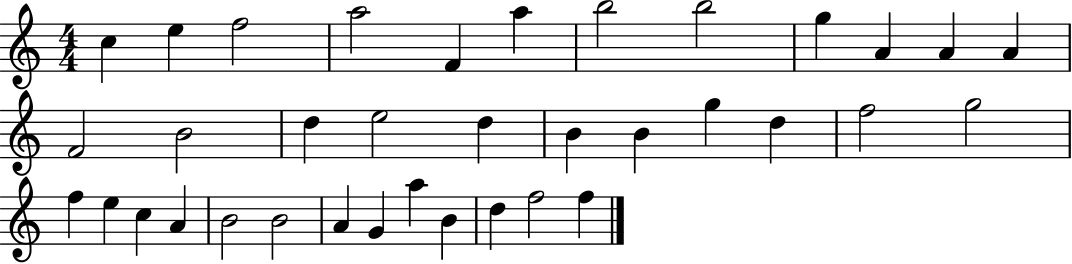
{
  \clef treble
  \numericTimeSignature
  \time 4/4
  \key c \major
  c''4 e''4 f''2 | a''2 f'4 a''4 | b''2 b''2 | g''4 a'4 a'4 a'4 | \break f'2 b'2 | d''4 e''2 d''4 | b'4 b'4 g''4 d''4 | f''2 g''2 | \break f''4 e''4 c''4 a'4 | b'2 b'2 | a'4 g'4 a''4 b'4 | d''4 f''2 f''4 | \break \bar "|."
}